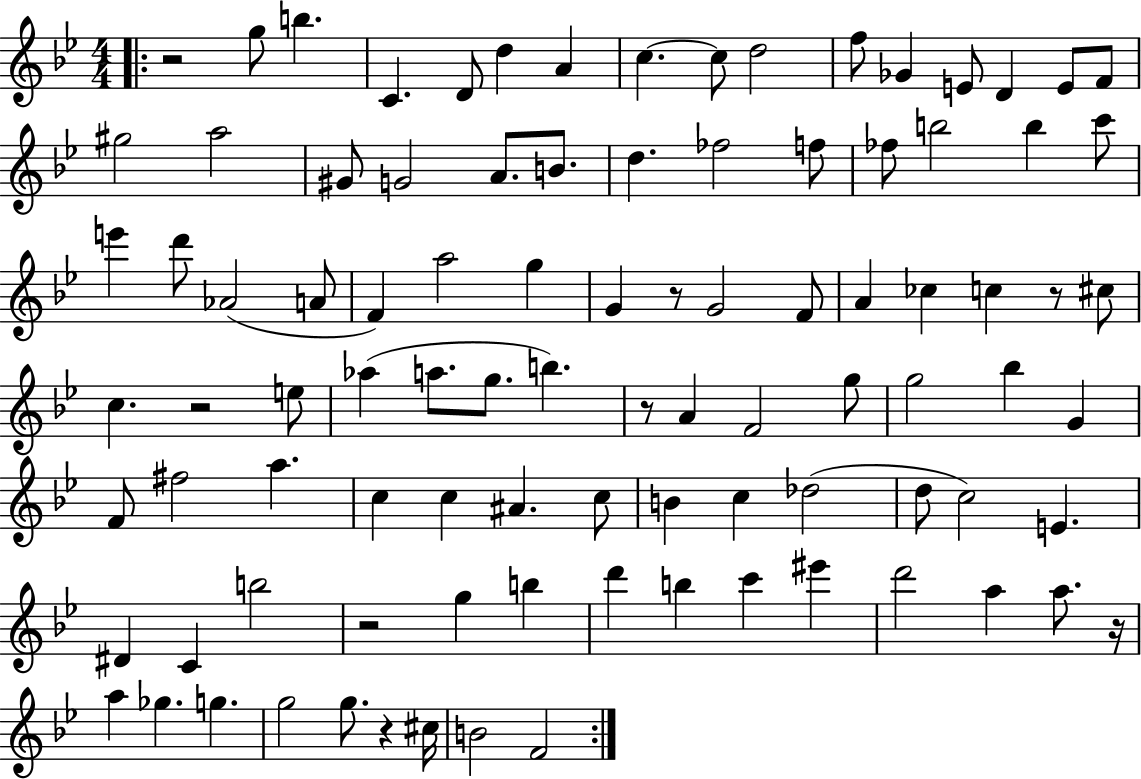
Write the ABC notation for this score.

X:1
T:
M:4/4
L:1/8
K:Bb
|: z4 g =b3 | C3 D d2 A2 | c3- c d4 | f _G2 =E D2 =E F |
^g4 a4 | ^G =G4 A3/2 =B3/2 | d3 _f4 =f | _f =b4 =b2 c' |
=e'2 d' (_A4 =A | F2) a4 g2 | G2 z G4 F | A2 _c2 =c2 z ^c |
c3 z4 =e | (_a2 =a3/2 g3/2 =b3) | z A2 F4 g | g4 b2 G2 |
F ^f4 a3 | c2 c2 ^A3 c | =B2 c2 (_d4 | d c4) =E3 |
^D2 C2 =b4 | z4 g2 =b2 | d'2 =b2 c'2 ^e'2 | d'4 a2 a3/2 z/2 |
a2 _g3 =g3 | g4 g3/2 z2 ^c/2 | =B4 F4 :|